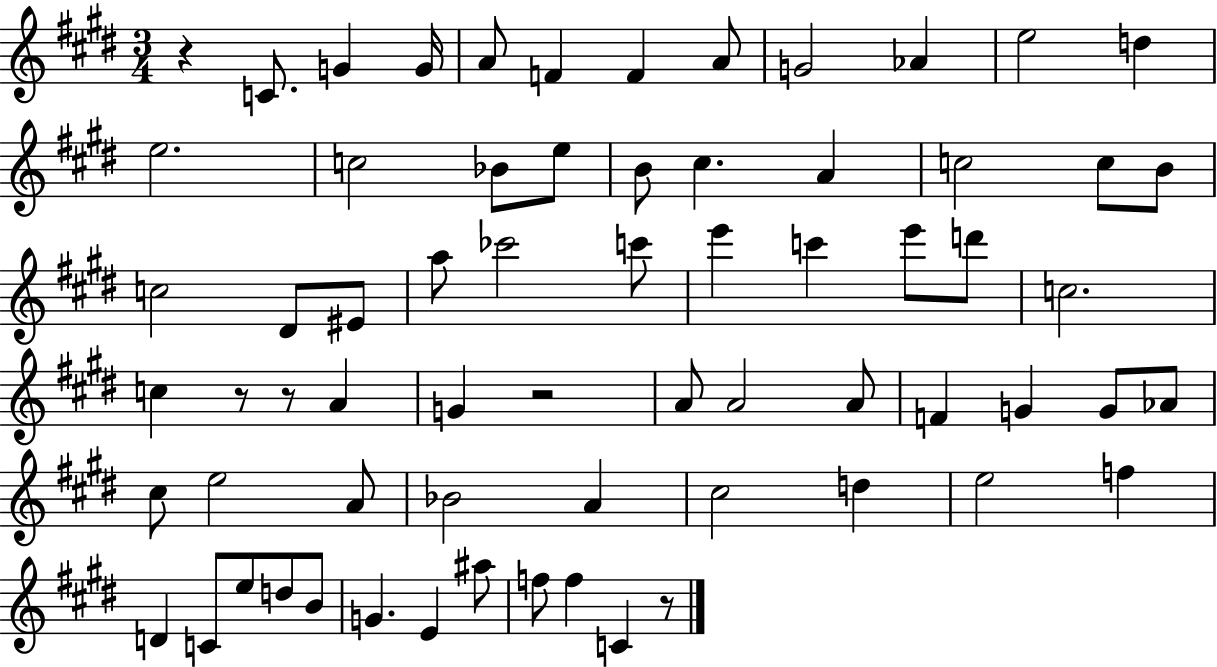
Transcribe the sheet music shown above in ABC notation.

X:1
T:
M:3/4
L:1/8
K:E
z2 =C3/2 =G2 =G/2 | A =F2 =F2 A | =G4 _A2 | e4 =d2 |
e6 | =c4 _B e | B c3 A2 | =c4 =c B |
=c4 D ^E | a _c'4 =c' | e'2 =c'2 e' =d' | =c6 |
=c2 z z A2 | =G2 z4 | A A4 A | =F2 =G2 =G _A |
c e4 A | _B4 A2 | c4 =d2 | e4 =f2 |
=D2 =C e =d B | =G3 E2 ^a | =f =f2 =C2 z |]